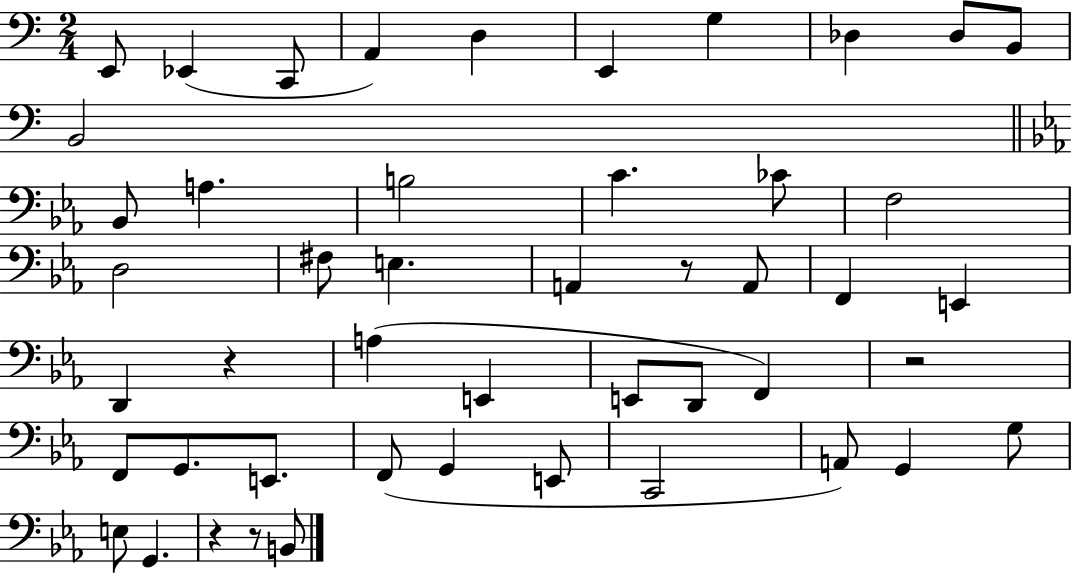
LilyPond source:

{
  \clef bass
  \numericTimeSignature
  \time 2/4
  \key c \major
  e,8 ees,4( c,8 | a,4) d4 | e,4 g4 | des4 des8 b,8 | \break b,2 | \bar "||" \break \key ees \major bes,8 a4. | b2 | c'4. ces'8 | f2 | \break d2 | fis8 e4. | a,4 r8 a,8 | f,4 e,4 | \break d,4 r4 | a4( e,4 | e,8 d,8 f,4) | r2 | \break f,8 g,8. e,8. | f,8( g,4 e,8 | c,2 | a,8) g,4 g8 | \break e8 g,4. | r4 r8 b,8 | \bar "|."
}